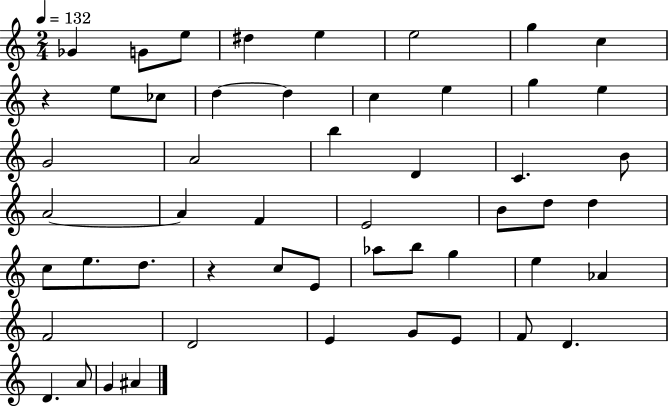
X:1
T:
M:2/4
L:1/8
Q:1/4=132
K:C
_G2 =G e | ^d2 e2 | e4 | g2 c2 |
z2 e _c | d2- d2 | c2 e2 | g2 e2 |
G4 | A4 | b2 D2 | C3 B |
A4- | A2 F2 | E4 | B d d2 |
c e3/2 d3/2 | z2 c E | _a b g2 | e2 _A2 |
F4 | D4 | E2 G E | F D3 |
D3 A | G2 ^A2 |]